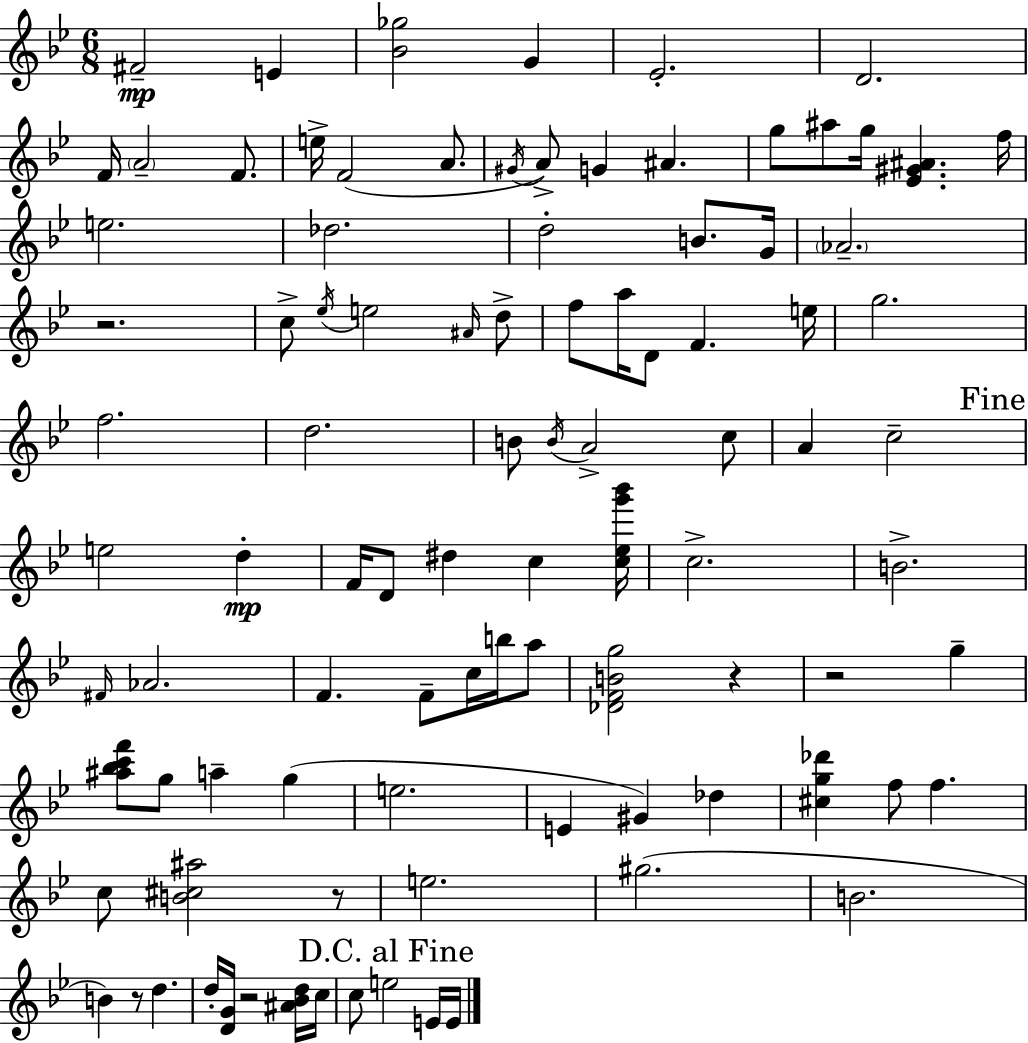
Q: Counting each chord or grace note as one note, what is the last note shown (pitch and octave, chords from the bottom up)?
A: E4